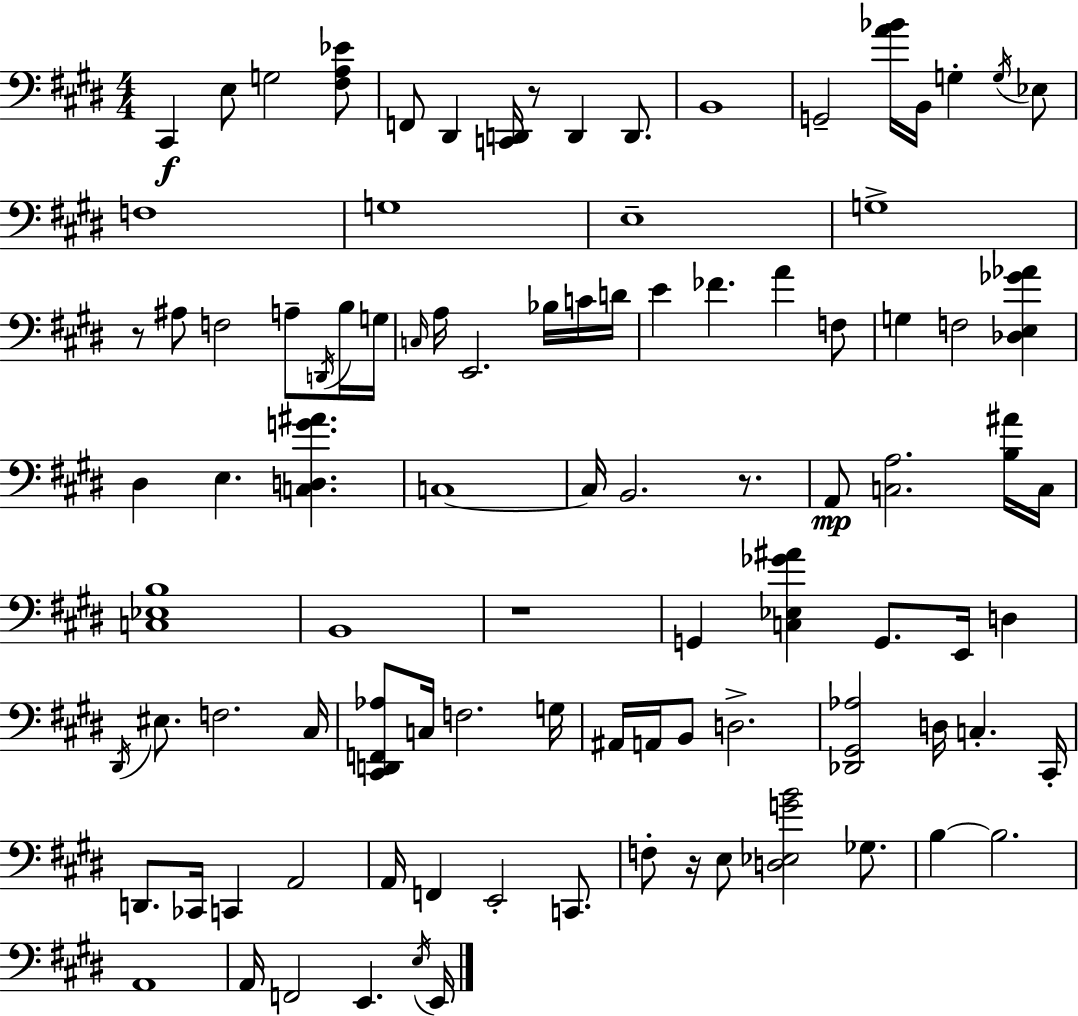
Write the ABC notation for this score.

X:1
T:
M:4/4
L:1/8
K:E clef=bass
!f!C,,2 E, =G,4 [F,A,_E] | =F,, D,,2 [=C,,=D,,]/2 z =D,,2 =D,,3/2 | B,,8 | !tenuto!=G,,4 [A_B]/2 =B,,/2 .=G,2 {/=G,/2} _E, |
=F,8 | =G,8 | !tenuto!E,8 | !accent!=G,8 |
z ^A, =F,4 !tenuto!=A, {/=D,,/2} B,/2 =G,/2 | {=C,/2} A,/2 E,,6 _B,/2 =C/2 =D/2 | E2 _F3 A2 =F, | =G,2 =F,4 [_D,E,_G_A]2 |
D,2 E,3 [=C,=D,=G^A]3 | =C,8- | =C,/2 B,,6 z3/2 | !mp!A,, [=C,A,]6 [B,^A]/2 =C,/2 |
[=C,_E,B,]8 | B,,8 | z8 | =G,,2 [=C,_E,_G^A]2 =G,,3/2 =E,,/2 =D,2 |
{/D,,/2} ^E,3/2 =F,6 C,/2 | [C,,=D,,=F,,_A,] =C,/2 =F,6 =G,/2 | ^A,,/2 =A,,/2 B,, !accent!=D,6 | [_D,,G,,_A,]4 =D,/2 .=C,3 .^C,,/2 |
=D,,3/2 _C,,/2 =C,,2 A,,4 | A,,/2 =F,,2 .E,,4 =C,,3/2 | .=F, z/2 E, [=D,_E,=GB]4 _G,3/2 | B,2- B,6 |
A,,8 | A,,/2 =F,,4 E,,3 {/E,/2} E,,/2 |]